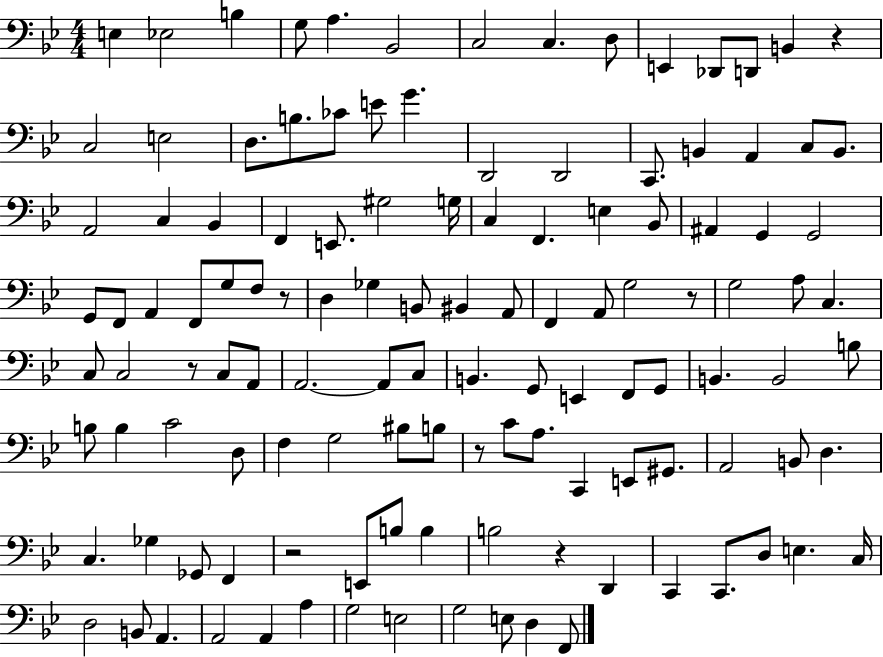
{
  \clef bass
  \numericTimeSignature
  \time 4/4
  \key bes \major
  e4 ees2 b4 | g8 a4. bes,2 | c2 c4. d8 | e,4 des,8 d,8 b,4 r4 | \break c2 e2 | d8. b8. ces'8 e'8 g'4. | d,2 d,2 | c,8. b,4 a,4 c8 b,8. | \break a,2 c4 bes,4 | f,4 e,8. gis2 g16 | c4 f,4. e4 bes,8 | ais,4 g,4 g,2 | \break g,8 f,8 a,4 f,8 g8 f8 r8 | d4 ges4 b,8 bis,4 a,8 | f,4 a,8 g2 r8 | g2 a8 c4. | \break c8 c2 r8 c8 a,8 | a,2.~ a,8 c8 | b,4. g,8 e,4 f,8 g,8 | b,4. b,2 b8 | \break b8 b4 c'2 d8 | f4 g2 bis8 b8 | r8 c'8 a8. c,4 e,8 gis,8. | a,2 b,8 d4. | \break c4. ges4 ges,8 f,4 | r2 e,8 b8 b4 | b2 r4 d,4 | c,4 c,8. d8 e4. c16 | \break d2 b,8 a,4. | a,2 a,4 a4 | g2 e2 | g2 e8 d4 f,8 | \break \bar "|."
}